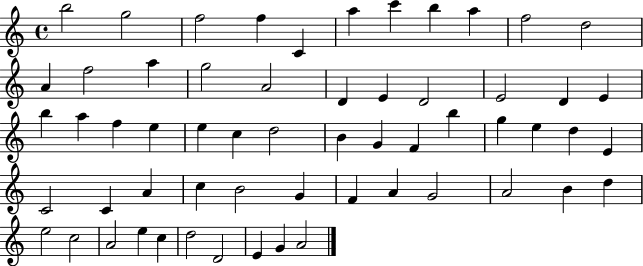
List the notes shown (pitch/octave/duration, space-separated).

B5/h G5/h F5/h F5/q C4/q A5/q C6/q B5/q A5/q F5/h D5/h A4/q F5/h A5/q G5/h A4/h D4/q E4/q D4/h E4/h D4/q E4/q B5/q A5/q F5/q E5/q E5/q C5/q D5/h B4/q G4/q F4/q B5/q G5/q E5/q D5/q E4/q C4/h C4/q A4/q C5/q B4/h G4/q F4/q A4/q G4/h A4/h B4/q D5/q E5/h C5/h A4/h E5/q C5/q D5/h D4/h E4/q G4/q A4/h